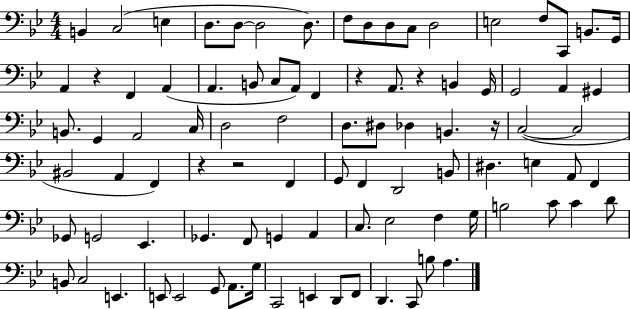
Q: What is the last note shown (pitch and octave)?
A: A3